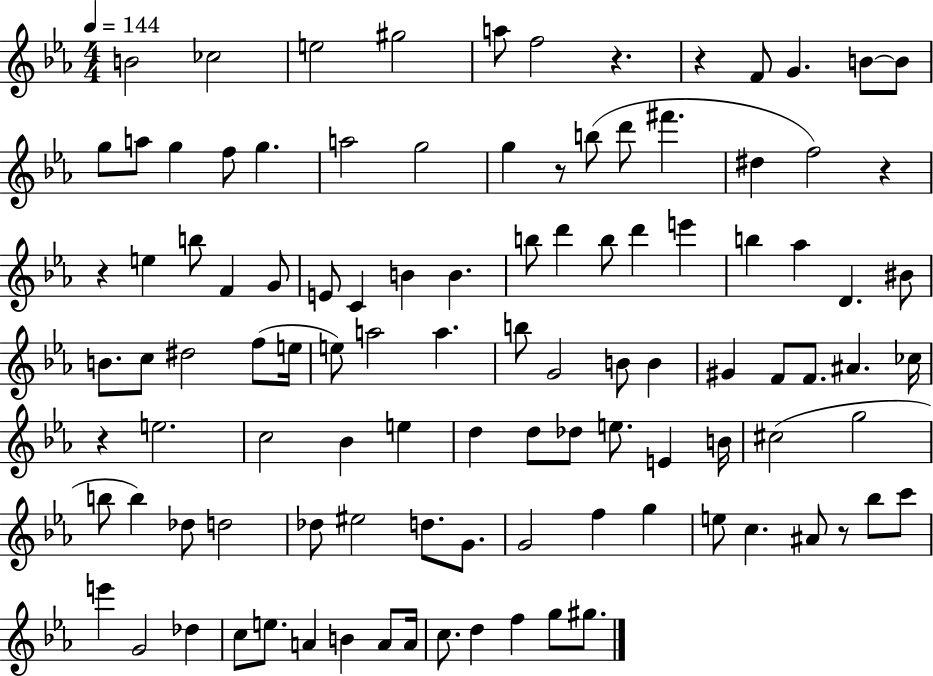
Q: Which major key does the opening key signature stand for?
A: Eb major